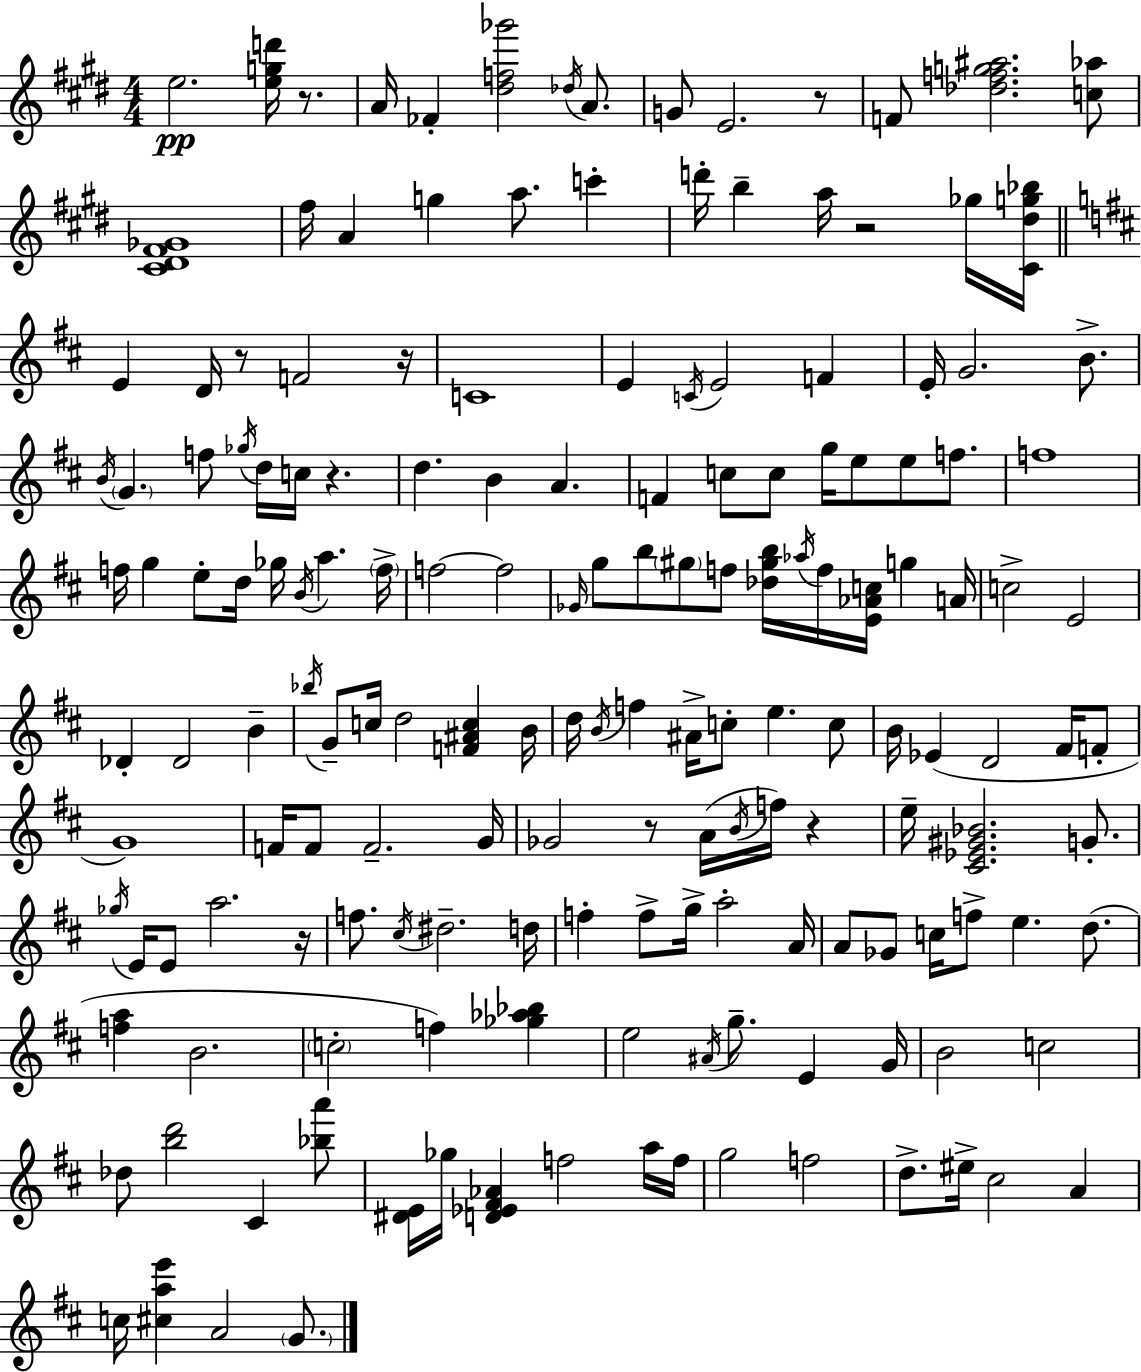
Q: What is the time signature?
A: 4/4